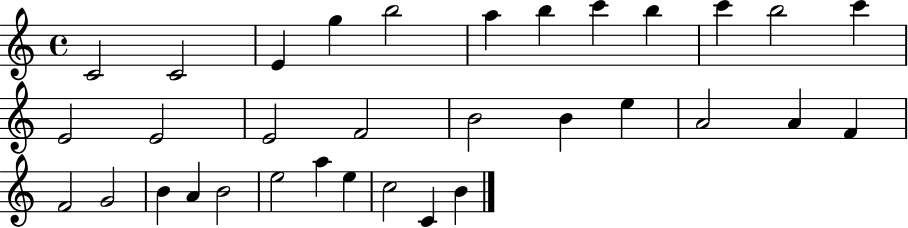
X:1
T:
M:C
L:1/8
K:C
C4 C4 | E2 g2 b4 | a2 b2 c'2 b2 | c'2 b4 c'2 |
E4 E4 | E4 F4 | B4 B2 e2 | A4 A2 F2 |
F4 G4 | B2 A2 B4 | e4 a2 e2 | c4 C2 B2 |]